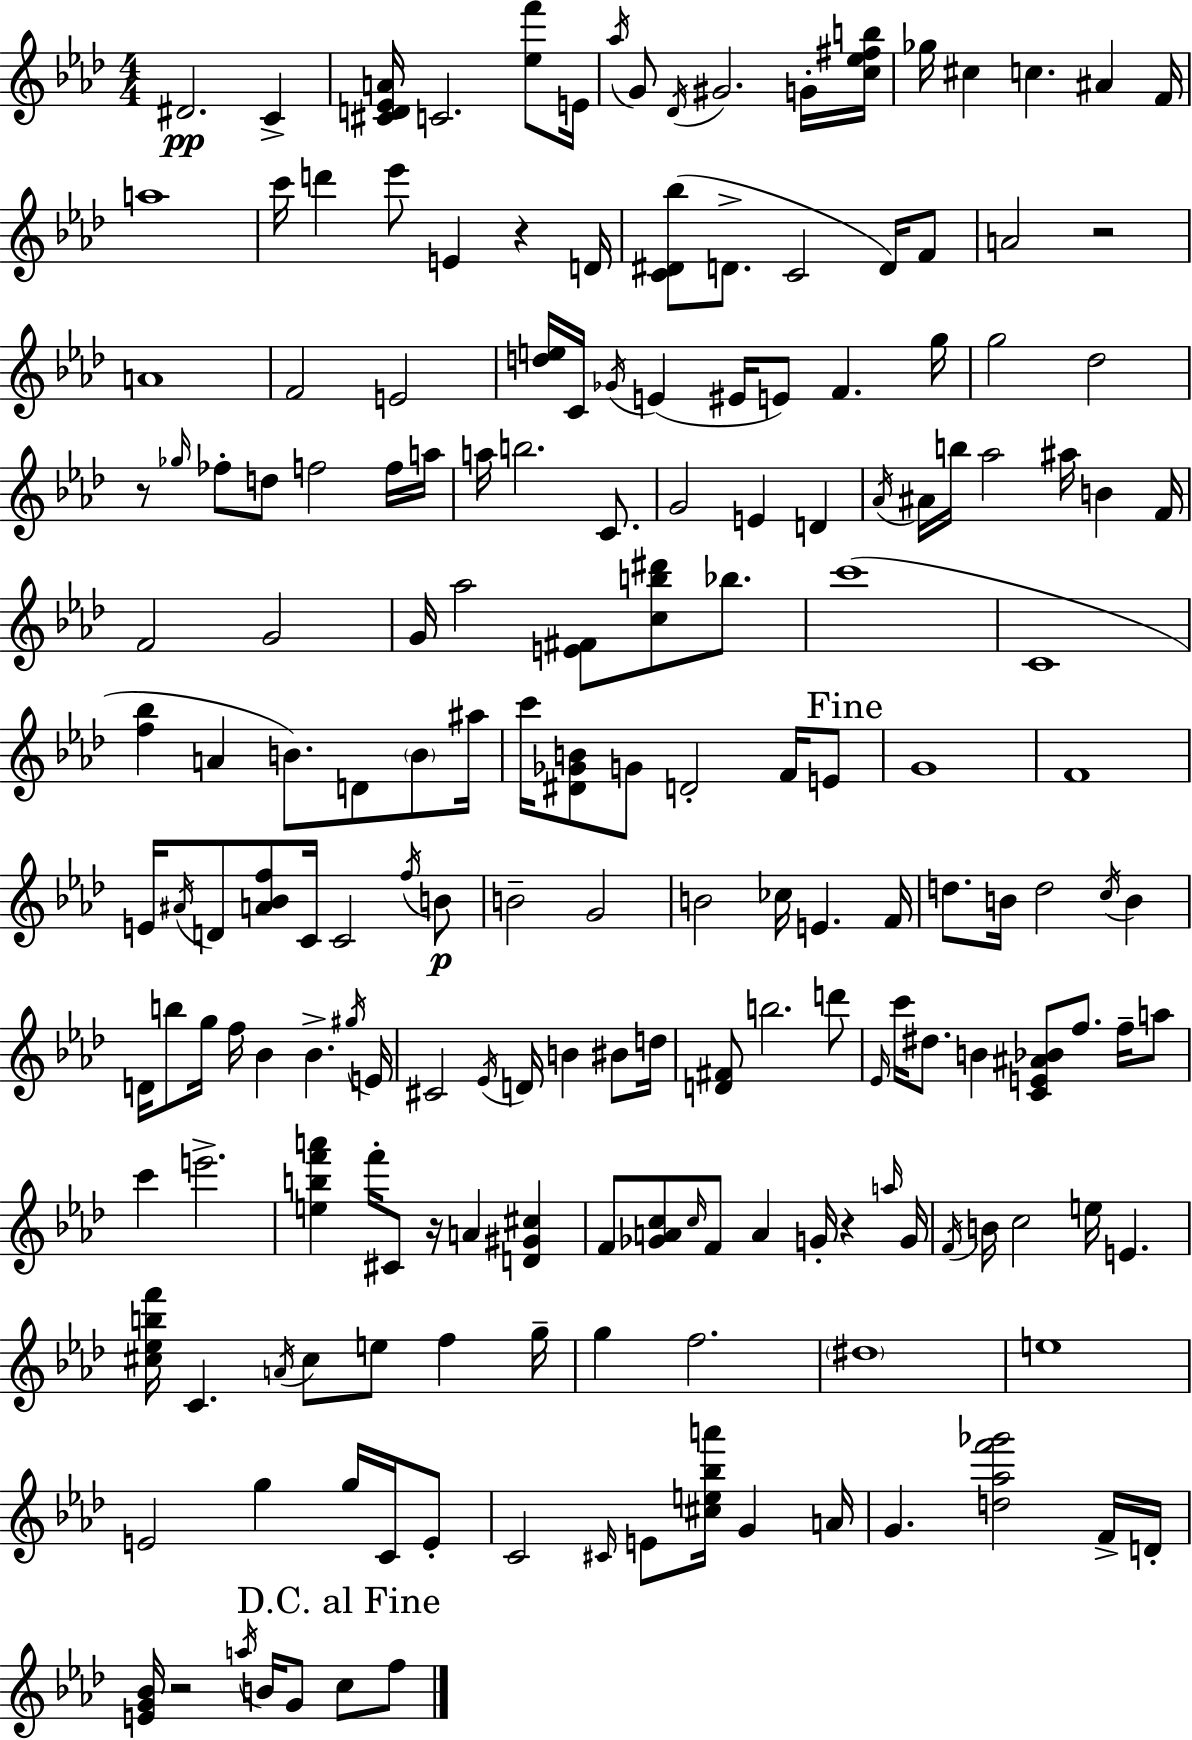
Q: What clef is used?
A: treble